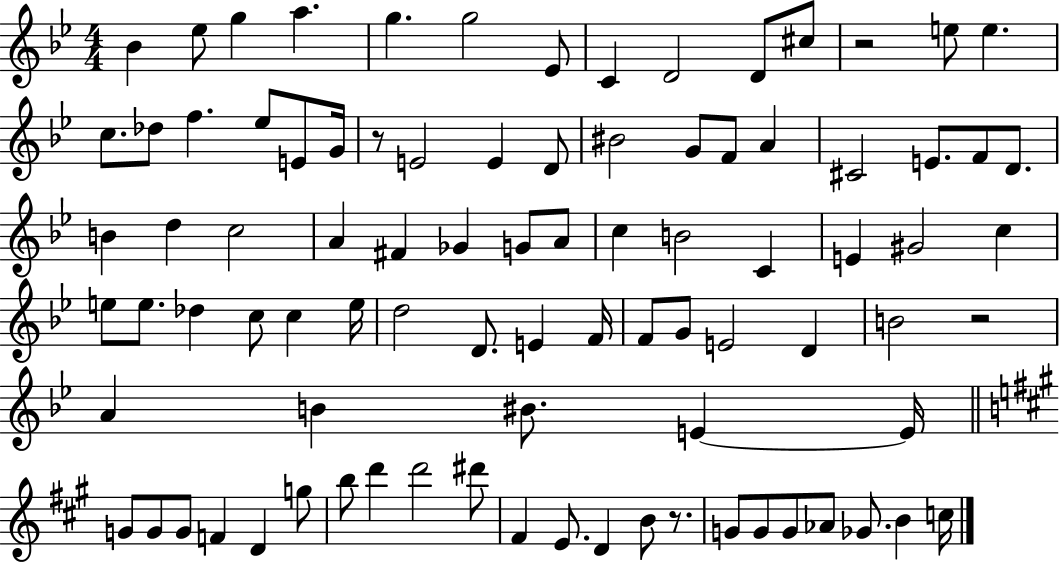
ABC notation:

X:1
T:
M:4/4
L:1/8
K:Bb
B2 e g2 a3 | g3 g4 E | C2 D4 D ^c | z4 =e =e3 |
c3/2 _d f3 e =E G/2 | z =E4 =E2 D | ^B4 G F A2 | ^C4 =E3/2 F D3/2 |
=B2 d2 c4 | A2 ^F2 _G2 =G A | c2 =B4 C2 | =E2 ^G4 c2 |
=e =e3/2 _d2 c c2 =e/2 | d4 D3/2 =E2 F/2 | F G =E4 D2 | =B4 z4 |
A2 =B2 ^B3/2 =E2- =E/2 ||
K:A
=G =G =G =F2 D2 =g | b d'2 d'4 ^d' | F2 E3/2 D2 B z3/2 | =G =G =G _A _G3/2 B2 =c/2 |]